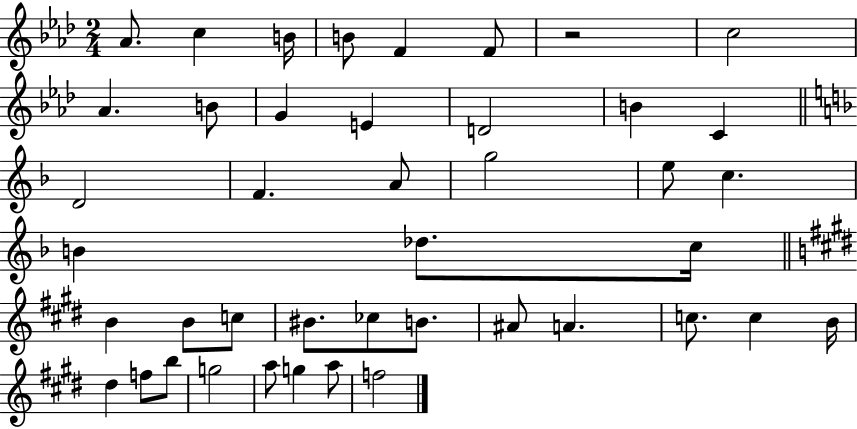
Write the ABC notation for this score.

X:1
T:
M:2/4
L:1/8
K:Ab
A3/2 c2 =B/2 | =B F2 F | z4 | c4 |
A3 =B | G2 =E2 | =D4 | =B2 C2 ||
K:Dm
D4 | F3 A | g4 | e c3 |
=B2 _d3/2 c/2 ||
K:E
B2 B =c | ^B3/2 _c =B3/2 | ^A =A3 | =c3/2 =c2 B/2 |
d2 =f b | =g4 | a =g2 a | =f4 |]